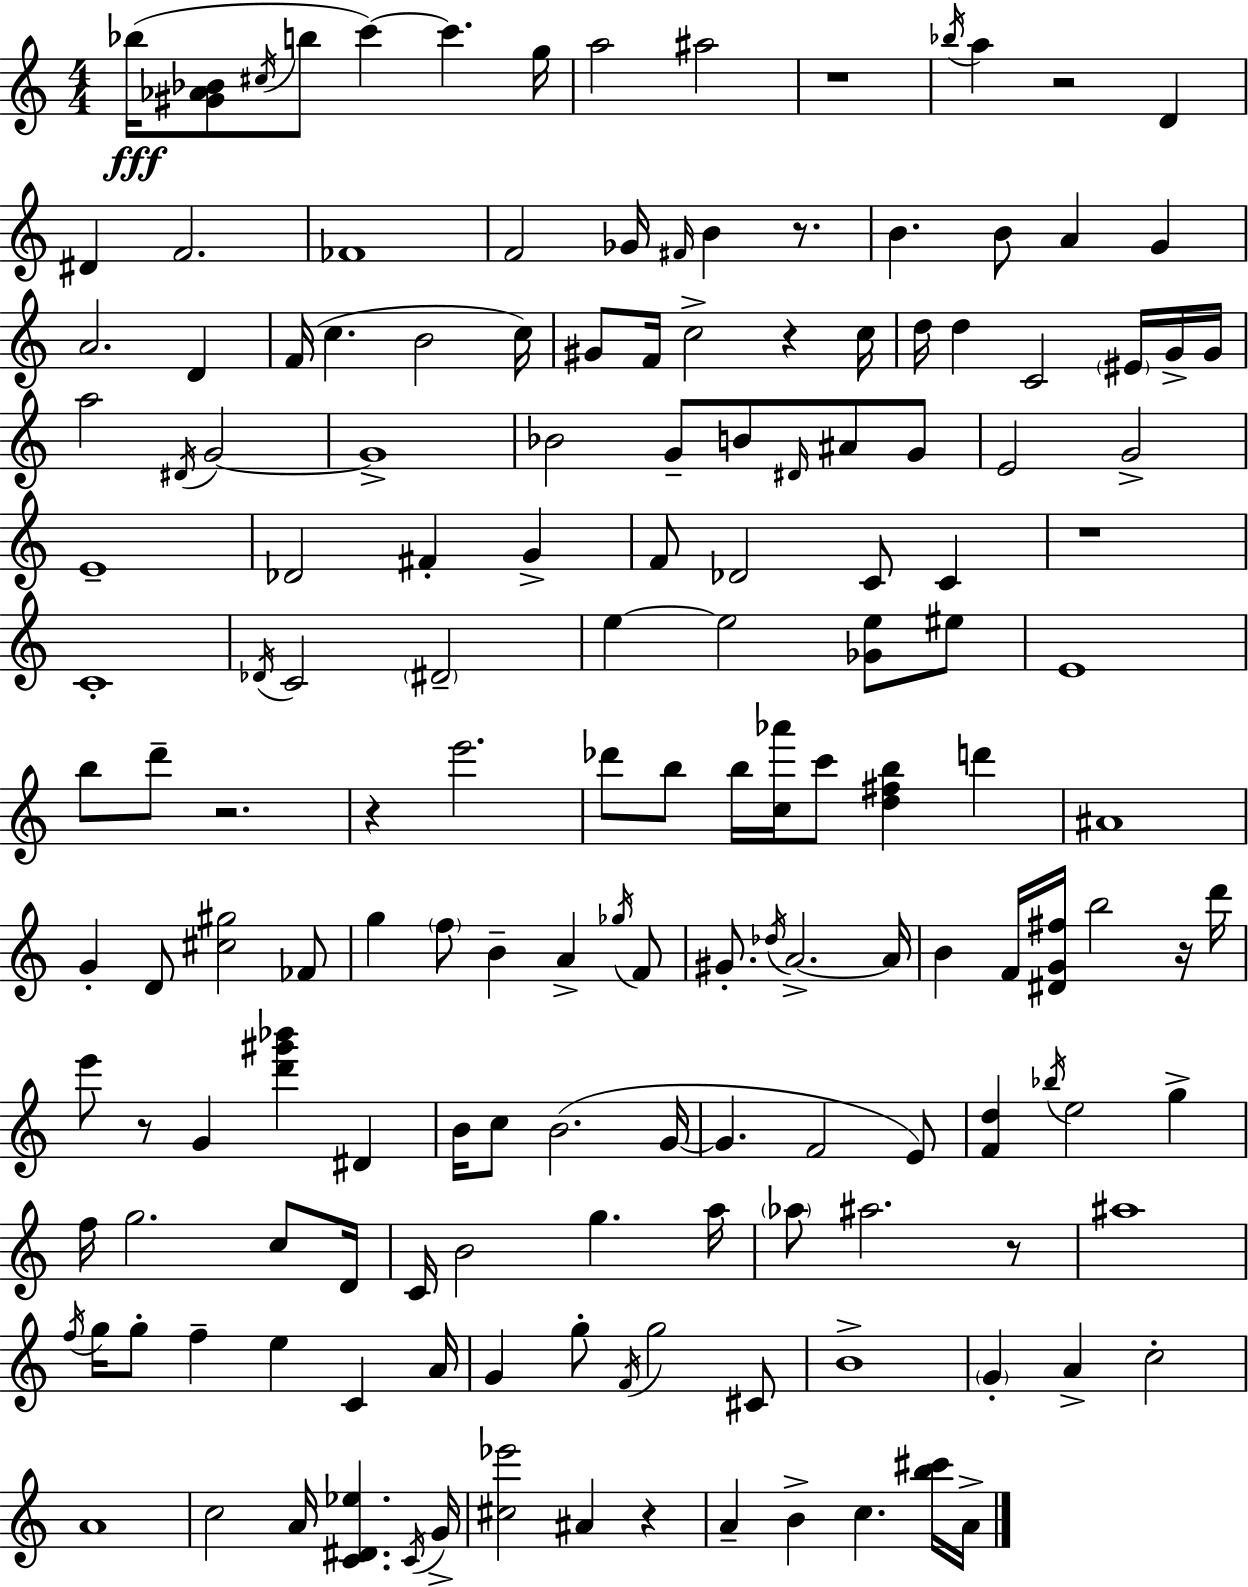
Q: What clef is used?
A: treble